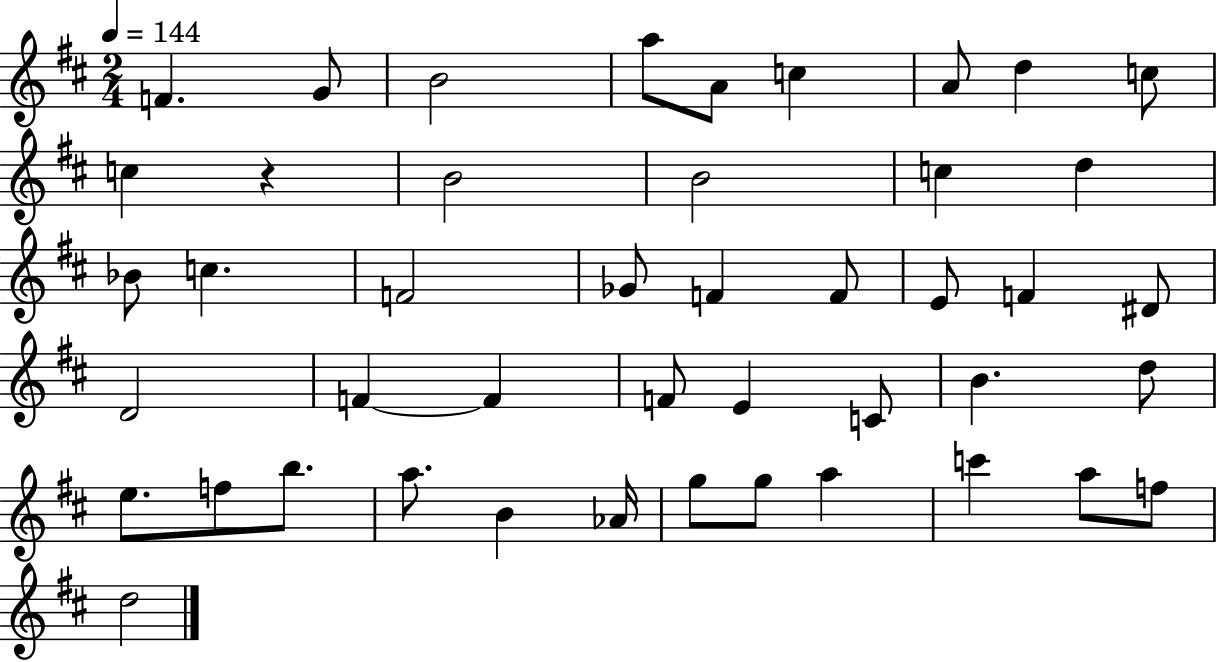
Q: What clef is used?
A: treble